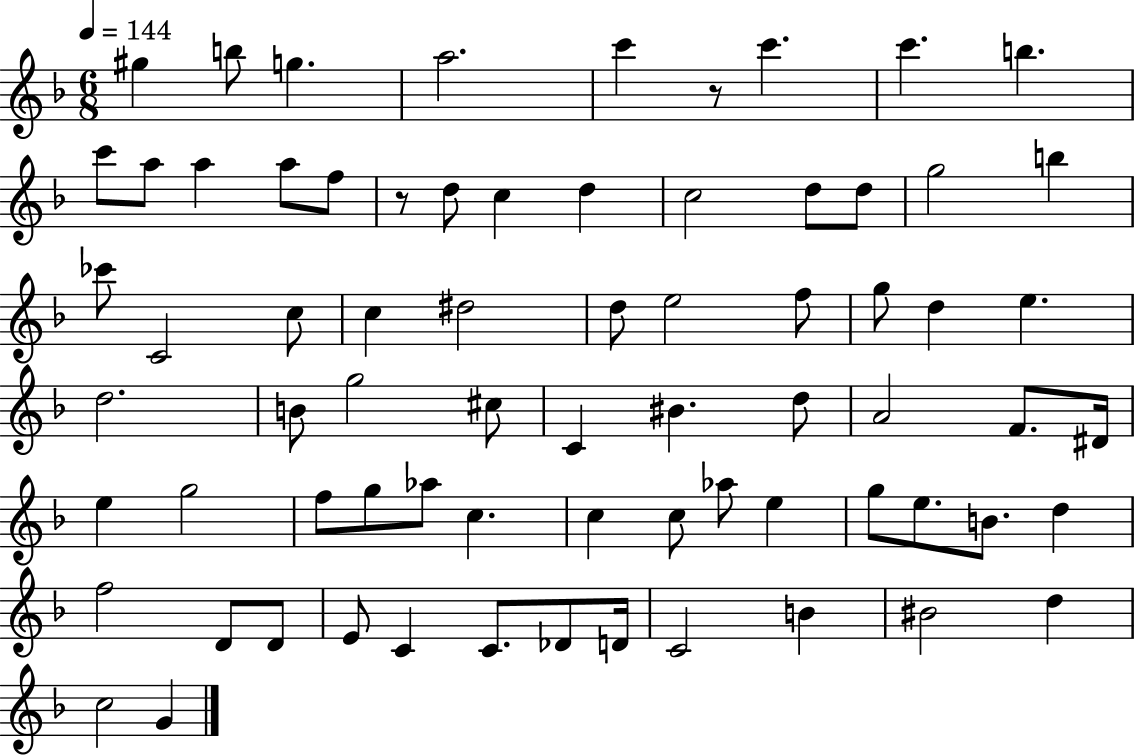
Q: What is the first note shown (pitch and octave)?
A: G#5